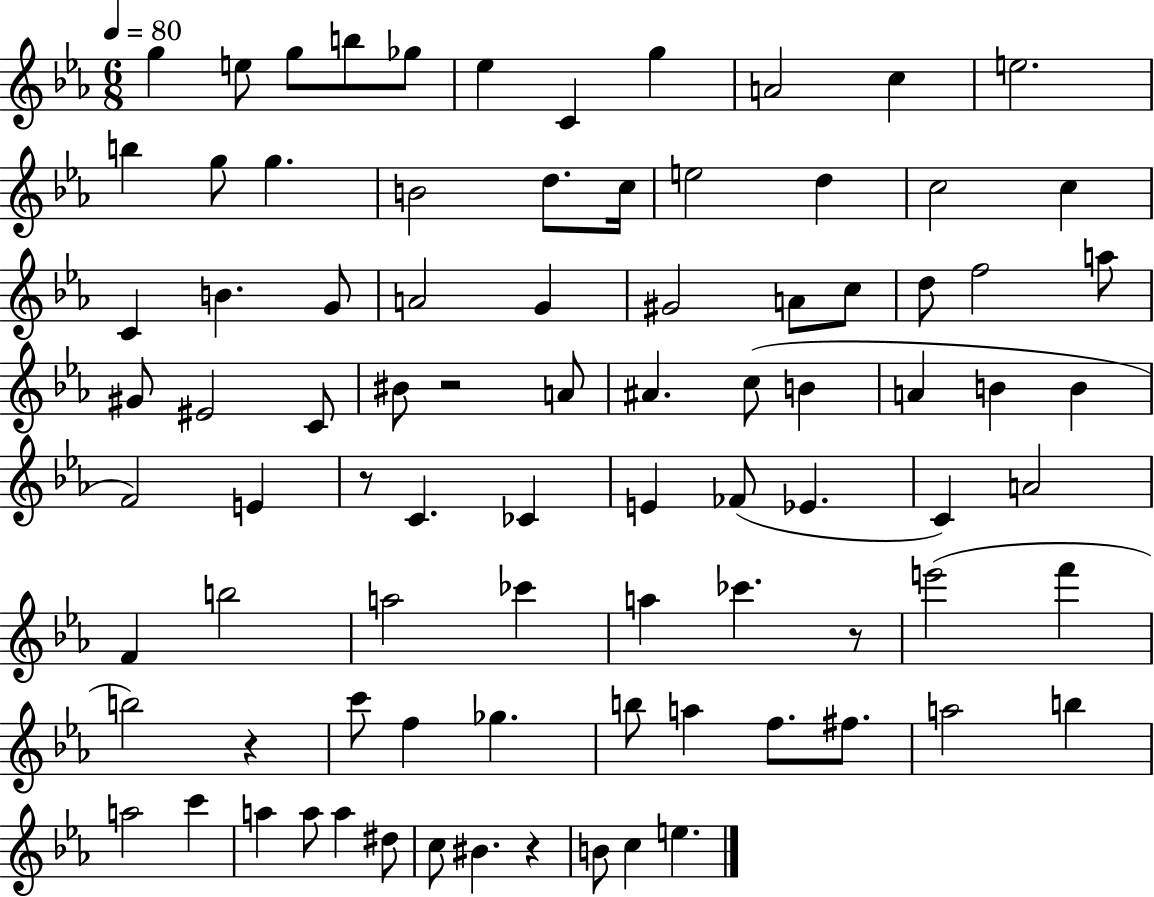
G5/q E5/e G5/e B5/e Gb5/e Eb5/q C4/q G5/q A4/h C5/q E5/h. B5/q G5/e G5/q. B4/h D5/e. C5/s E5/h D5/q C5/h C5/q C4/q B4/q. G4/e A4/h G4/q G#4/h A4/e C5/e D5/e F5/h A5/e G#4/e E#4/h C4/e B#4/e R/h A4/e A#4/q. C5/e B4/q A4/q B4/q B4/q F4/h E4/q R/e C4/q. Cb4/q E4/q Fb4/e Eb4/q. C4/q A4/h F4/q B5/h A5/h Cb6/q A5/q Cb6/q. R/e E6/h F6/q B5/h R/q C6/e F5/q Gb5/q. B5/e A5/q F5/e. F#5/e. A5/h B5/q A5/h C6/q A5/q A5/e A5/q D#5/e C5/e B#4/q. R/q B4/e C5/q E5/q.